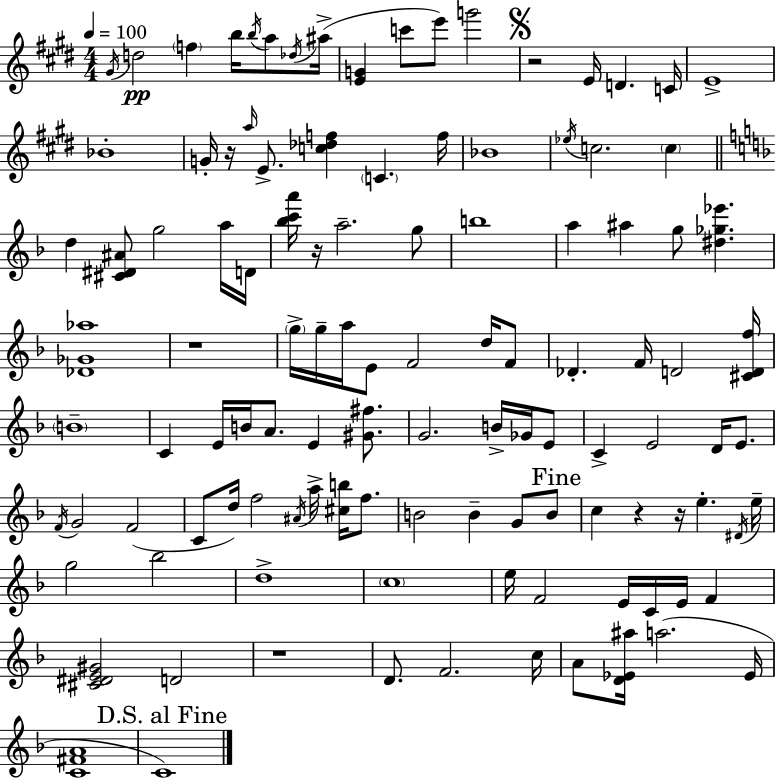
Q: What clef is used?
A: treble